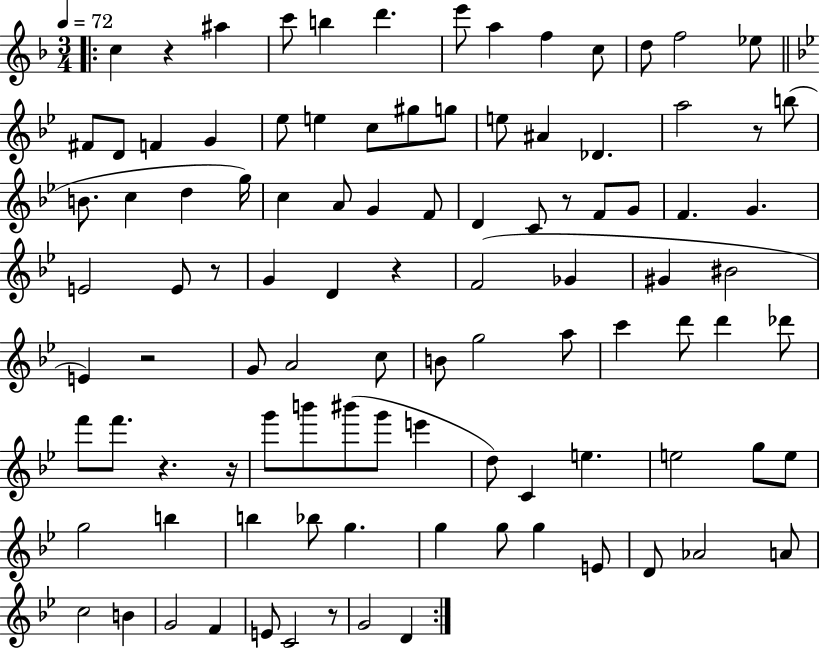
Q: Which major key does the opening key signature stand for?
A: F major